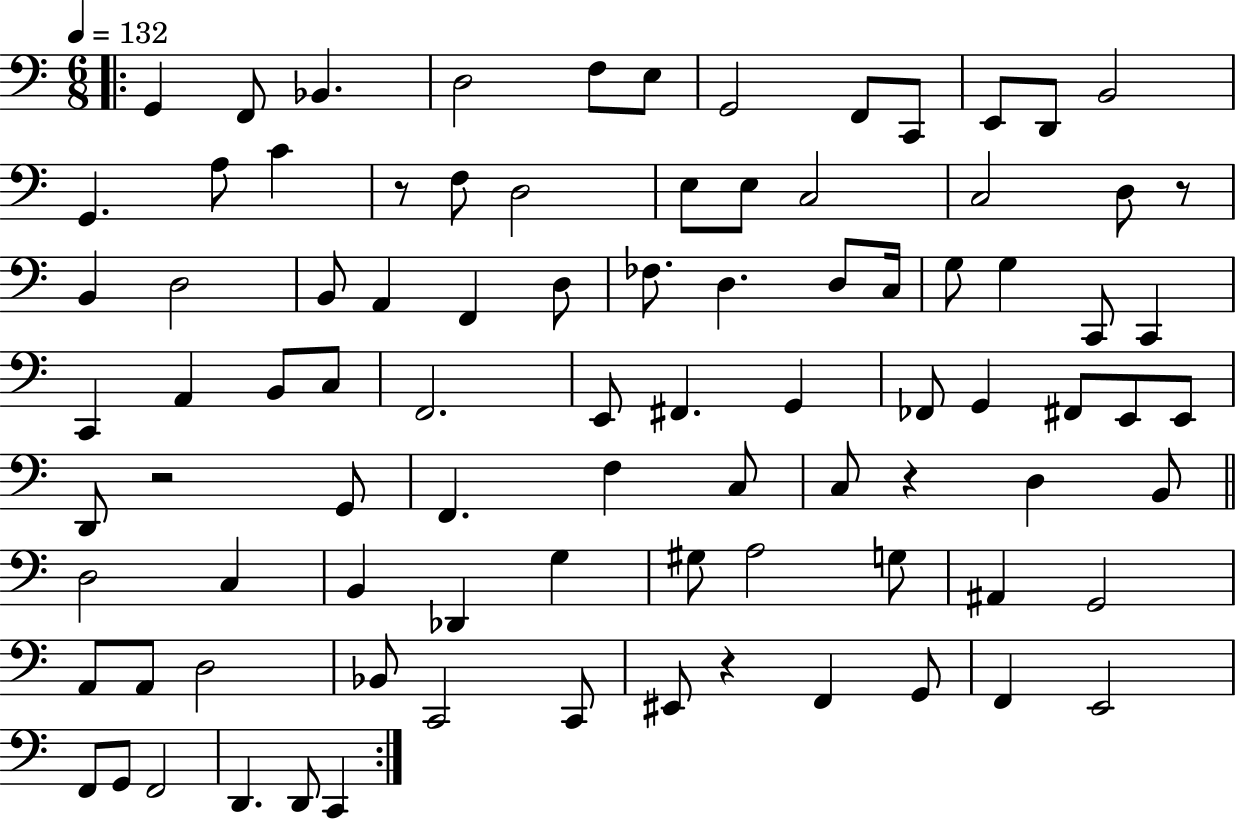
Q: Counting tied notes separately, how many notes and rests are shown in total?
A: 89